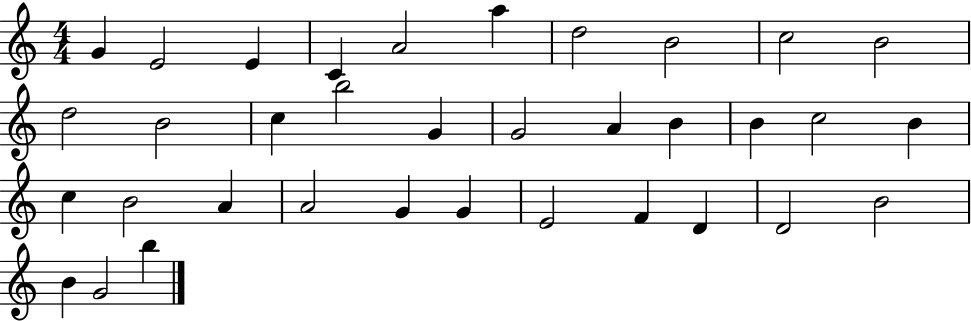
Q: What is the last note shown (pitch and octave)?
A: B5